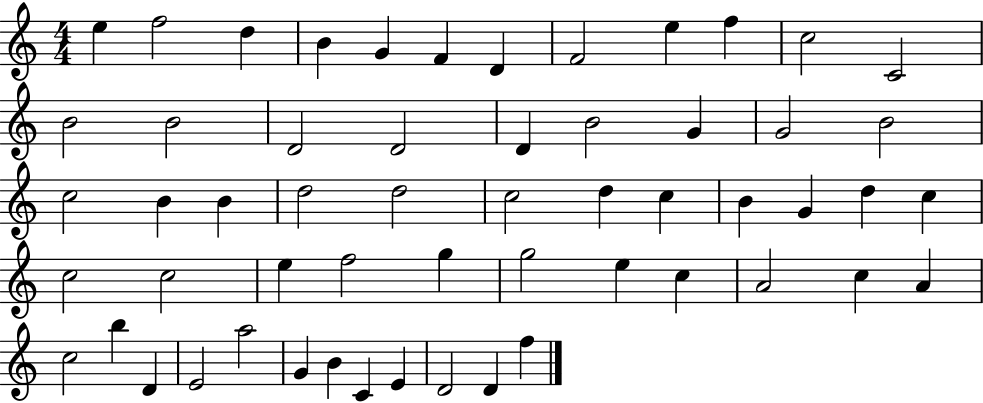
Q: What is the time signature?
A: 4/4